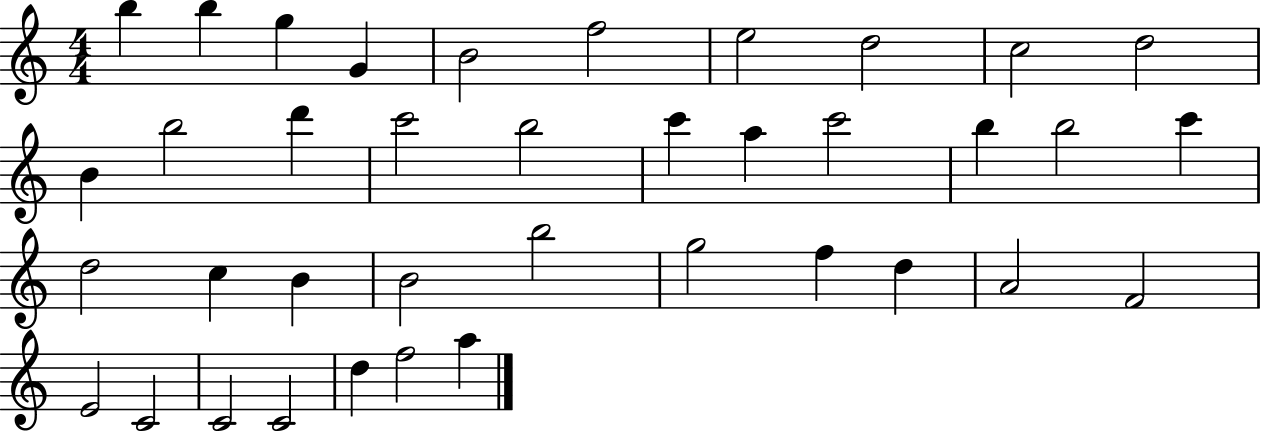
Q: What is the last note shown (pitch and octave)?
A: A5